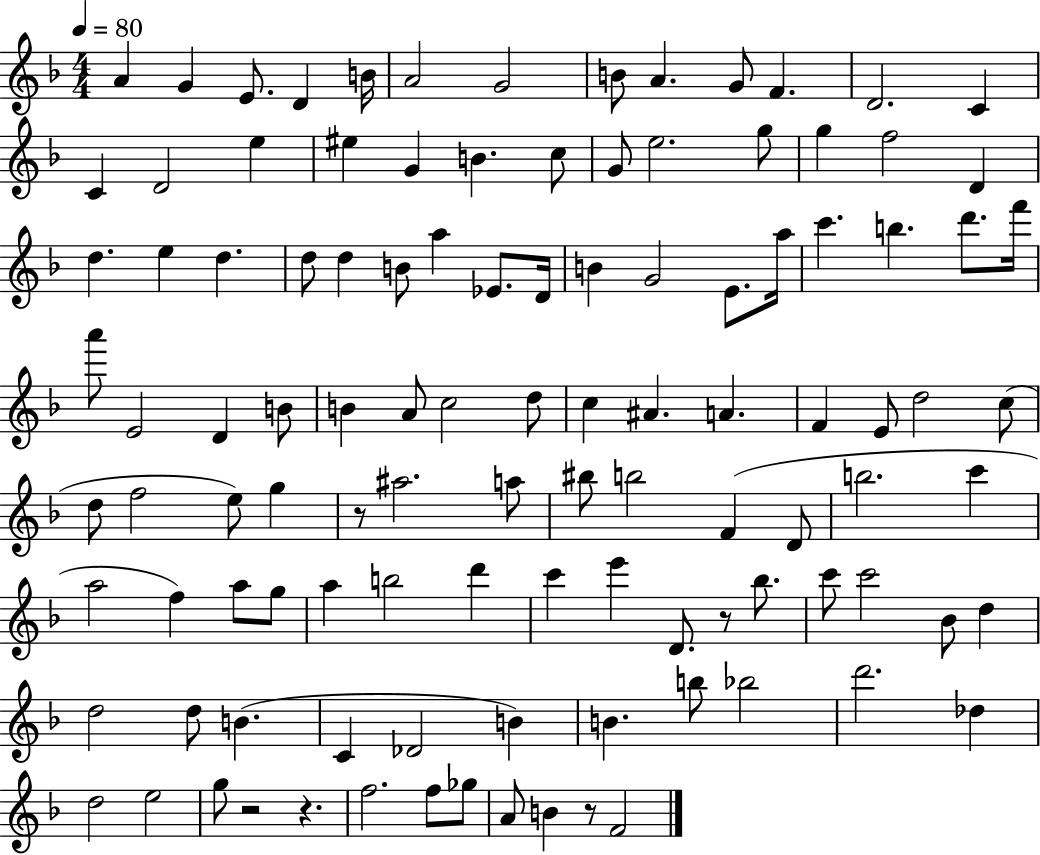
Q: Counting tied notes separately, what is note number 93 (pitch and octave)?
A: B5